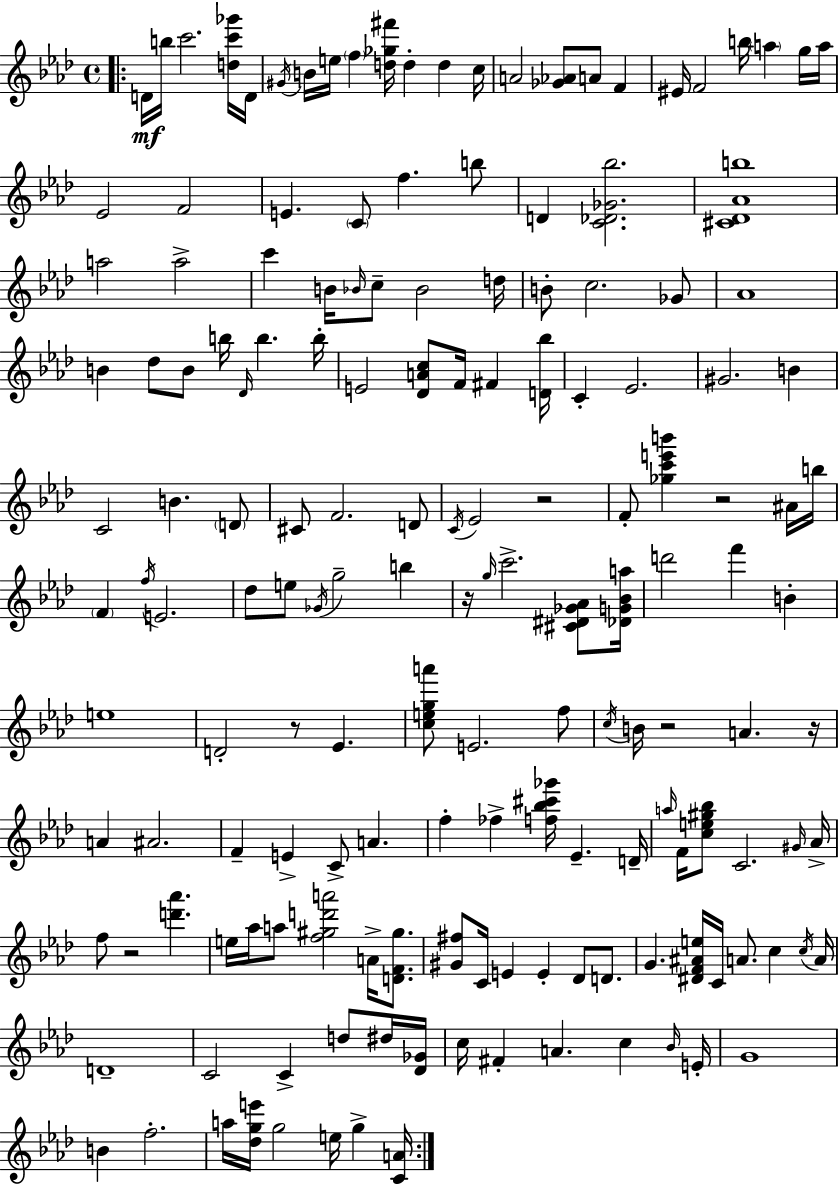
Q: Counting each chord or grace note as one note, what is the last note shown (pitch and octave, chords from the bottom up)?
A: [C4,A4]